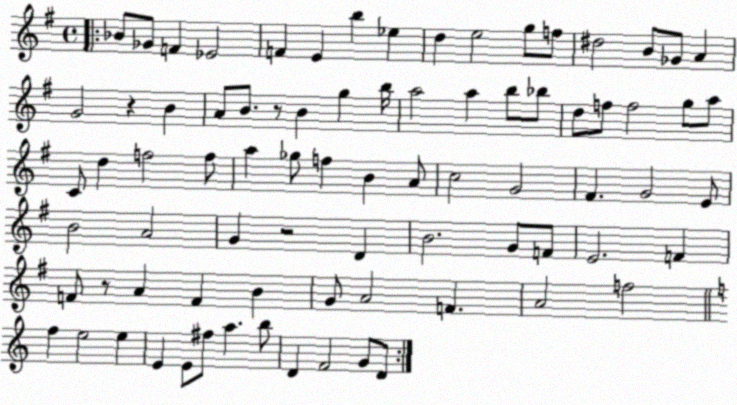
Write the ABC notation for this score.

X:1
T:
M:C
L:1/8
K:G
|: _B _G =F2 _E4 | =F2 E2 b2 _e2 | d2 e4 g =f | ^d4 B _G A2 |
G4 z2 B2 | A B3/2 z B2 g2 b/2 | a4 a2 b _b | d =f =f4 g a |
C d2 =f4 =f | a2 _g =f2 B2 A | c4 G4 | F3 G4 E |
B4 A4 | G2 z4 D2 | B6 G =F | E6 =F2 |
=F z A2 =F2 B2 | G A4 =F3 | A4 =f4 ||
K:C
f2 e4 e2 | E2 E ^f a3 b | D2 F4 G D :|